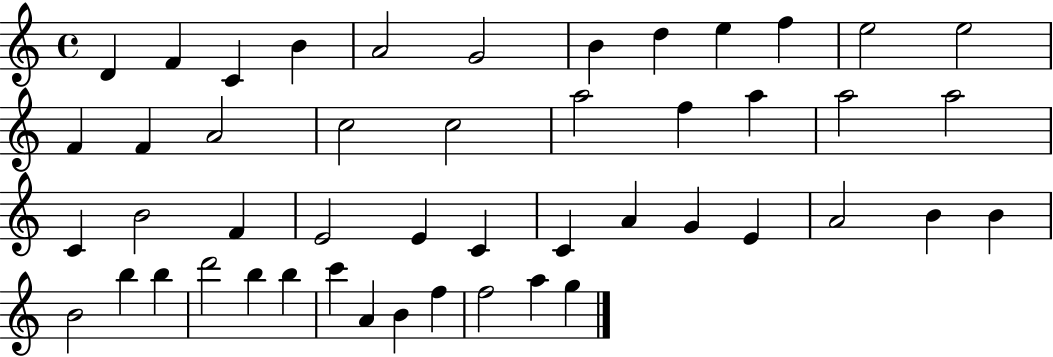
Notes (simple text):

D4/q F4/q C4/q B4/q A4/h G4/h B4/q D5/q E5/q F5/q E5/h E5/h F4/q F4/q A4/h C5/h C5/h A5/h F5/q A5/q A5/h A5/h C4/q B4/h F4/q E4/h E4/q C4/q C4/q A4/q G4/q E4/q A4/h B4/q B4/q B4/h B5/q B5/q D6/h B5/q B5/q C6/q A4/q B4/q F5/q F5/h A5/q G5/q